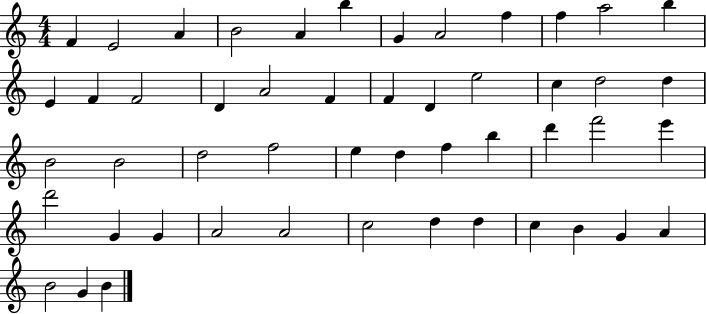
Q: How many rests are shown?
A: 0